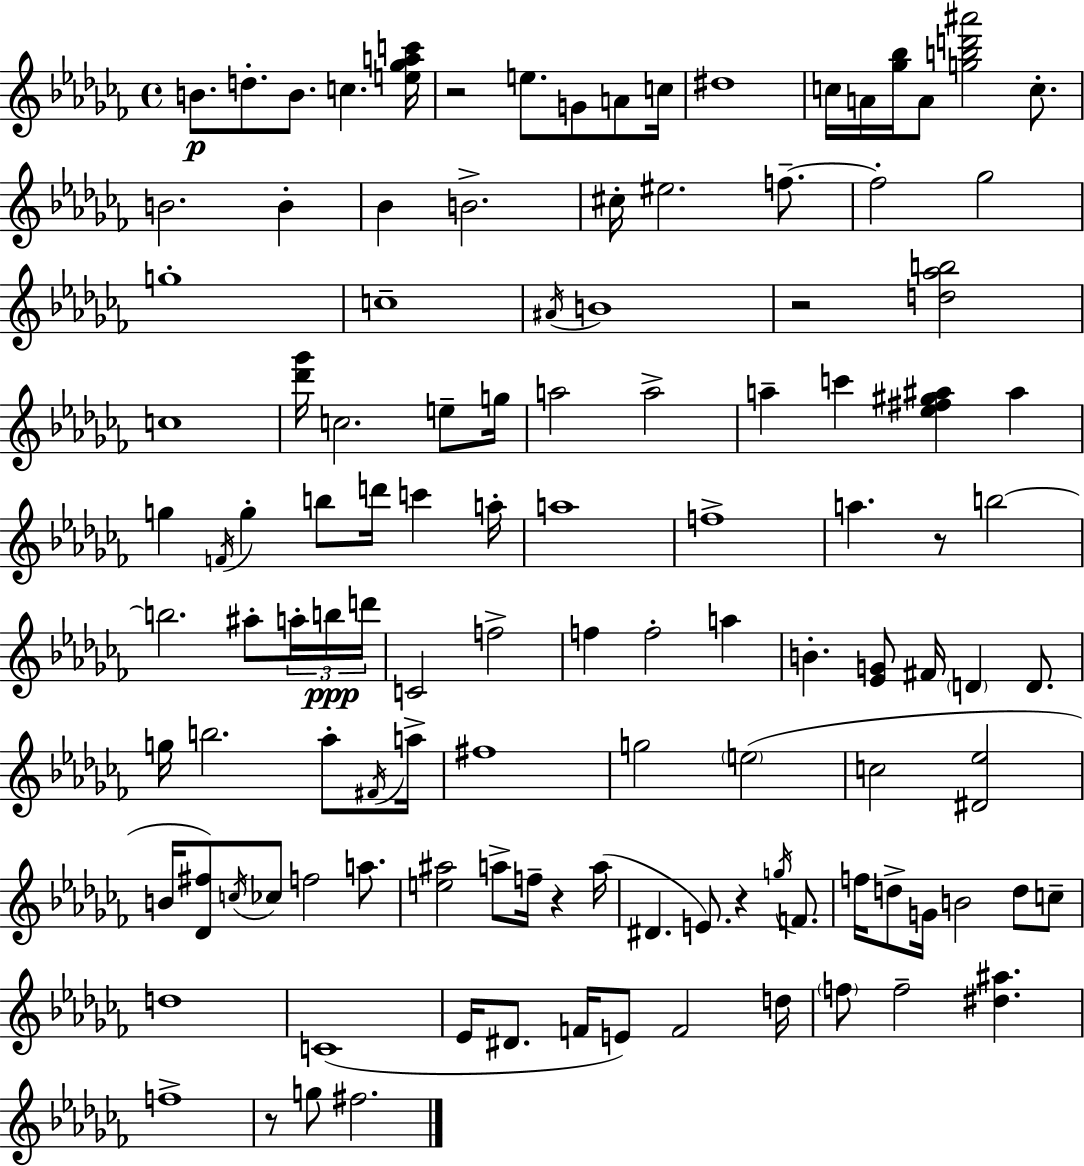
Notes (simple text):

B4/e. D5/e. B4/e. C5/q. [E5,Gb5,A5,C6]/s R/h E5/e. G4/e A4/e C5/s D#5/w C5/s A4/s [Gb5,Bb5]/s A4/e [G5,B5,D6,A#6]/h C5/e. B4/h. B4/q Bb4/q B4/h. C#5/s E#5/h. F5/e. F5/h Gb5/h G5/w C5/w {A#4/s} B4/w R/h [D5,Ab5,B5]/h C5/w [Db6,Gb6]/s C5/h. E5/e G5/s A5/h A5/h A5/q C6/q [Eb5,F#5,G#5,A#5]/q A#5/q G5/q {F4/s} G5/q B5/e D6/s C6/q A5/s A5/w F5/w A5/q. R/e B5/h B5/h. A#5/e 3(A5/s B5/s D6/s) C4/h F5/h F5/q F5/h A5/q B4/q. [Eb4,G4]/e F#4/s D4/q D4/e. G5/s B5/h. Ab5/e {F#4/s} A5/s F#5/w G5/h E5/h C5/h [D#4,Eb5]/h B4/s [Db4,F#5]/e {C5/s} Cb5/e F5/h A5/e. [E5,A#5]/h A5/e F5/s R/q A5/s D#4/q. E4/e. R/q {G5/s} F4/e. F5/s D5/e G4/s B4/h D5/e C5/e D5/w C4/w Eb4/s D#4/e. F4/s E4/e F4/h D5/s F5/e F5/h [D#5,A#5]/q. F5/w R/e G5/e F#5/h.